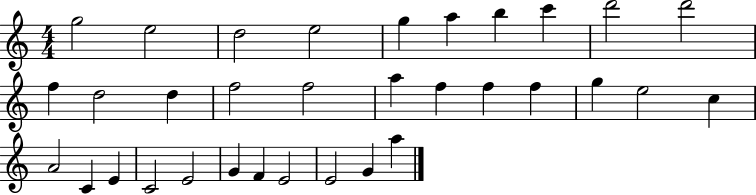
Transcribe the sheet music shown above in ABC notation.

X:1
T:
M:4/4
L:1/8
K:C
g4 e4 | d4 e4 | g2 a2 b2 c'2 | d'4 d'4 |
f2 d4 d2 | f4 f4 | a2 f2 f2 f2 | g2 e4 c2 |
A4 C2 E2 | C4 E4 | G2 F2 E4 | E4 G2 a2 |]